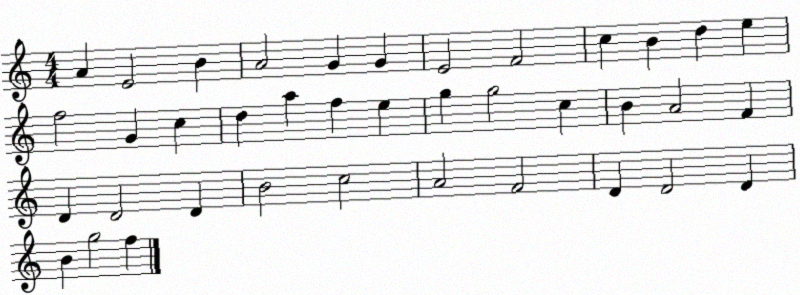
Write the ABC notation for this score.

X:1
T:
M:4/4
L:1/8
K:C
A2 E4 B2 | A4 G2 G2 | E4 F4 | c2 B2 d2 e2 |
f4 G2 c2 | d2 a2 f2 e2 | g2 g4 c2 | B2 A4 F2 |
D2 D4 D2 | B4 c4 | A4 F4 | D2 D4 D2 |
B2 g4 f2 |]